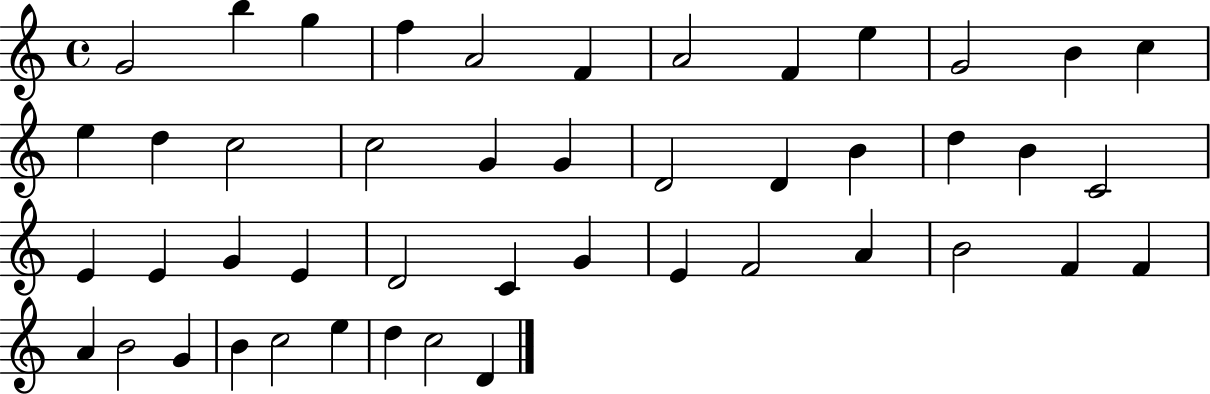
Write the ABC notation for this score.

X:1
T:
M:C
L:1/8
K:C
G4 b2 g2 | f2 A4 F2 | A4 F2 e2 | G4 B2 c2 |
e2 d2 c4 | c4 G2 G2 | D4 D2 B2 | d2 B2 C4 |
E2 E2 G2 E2 | D4 C2 G2 | E2 F4 A2 | B4 F2 F2 |
A2 B4 G2 | B2 c4 e2 | d2 c4 D2 |]